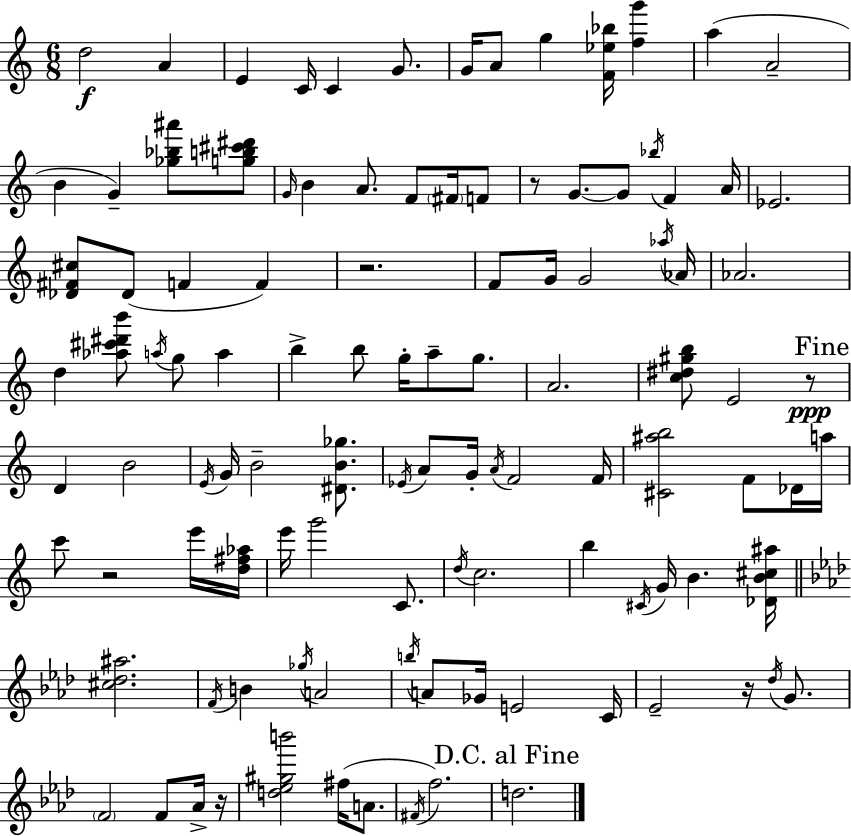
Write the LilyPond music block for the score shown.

{
  \clef treble
  \numericTimeSignature
  \time 6/8
  \key a \minor
  d''2\f a'4 | e'4 c'16 c'4 g'8. | g'16 a'8 g''4 <f' ees'' bes''>16 <f'' g'''>4 | a''4( a'2-- | \break b'4 g'4--) <ges'' bes'' ais'''>8 <g'' b'' cis''' dis'''>8 | \grace { g'16 } b'4 a'8. f'8 \parenthesize fis'16 f'8 | r8 g'8.~ g'8 \acciaccatura { bes''16 } f'4 a'16 | ees'2. | \break <des' fis' cis''>8 des'8( f'4 f'4) | r2. | f'8 g'16 g'2 \acciaccatura { aes''16 } aes'16 | aes'2. | \break d''4 <aes'' cis''' dis''' b'''>8 \acciaccatura { a''16 } g''8 a''4 | b''4-> b''8 g''16-. a''8-- g''8. | a'2. | <c'' dis'' gis'' b''>8 e'2 r8\ppp | \break \once \override Score.RehearsalMark.break-visibility = #begin-of-line-invisible \once \override Score.RehearsalMark.self-alignment-X = #RIGHT \mark "Fine" d'4 b'2 | \acciaccatura { e'16 } g'16 b'2-- <dis' b' ges''>8. | \acciaccatura { ees'16 } a'8 g'16-. \acciaccatura { a'16 } f'2 f'16 | <cis' ais'' b''>2 f'8 des'16 a''16 | \break c'''8 r2 e'''16 <d'' fis'' aes''>16 | e'''16 g'''2 c'8. | \acciaccatura { d''16 } c''2. | b''4 \acciaccatura { cis'16 } g'16 b'4. <des' b' cis'' ais''>16 | \break \bar "||" \break \key aes \major <cis'' des'' ais''>2. | \acciaccatura { f'16 } b'4 \acciaccatura { ges''16 } a'2 | \acciaccatura { b''16 } a'8 ges'16 e'2 c'16 | ees'2-- r16 \acciaccatura { des''16 } g'8. | \break \parenthesize f'2 f'8 aes'16-> r16 | <d'' ees'' gis'' b'''>2 fis''16( a'8. | \acciaccatura { fis'16 }) f''2. | d''2. | \break \once \override Score.RehearsalMark.break-visibility = #begin-of-line-invisible \once \override Score.RehearsalMark.self-alignment-X = #RIGHT \mark "D.C. al Fine" \bar "|."
}